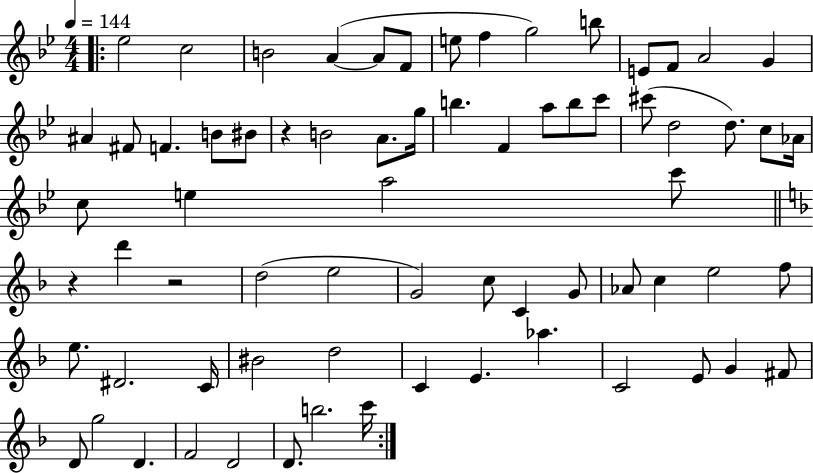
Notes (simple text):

Eb5/h C5/h B4/h A4/q A4/e F4/e E5/e F5/q G5/h B5/e E4/e F4/e A4/h G4/q A#4/q F#4/e F4/q. B4/e B#4/e R/q B4/h A4/e. G5/s B5/q. F4/q A5/e B5/e C6/e C#6/e D5/h D5/e. C5/e Ab4/s C5/e E5/q A5/h C6/e R/q D6/q R/h D5/h E5/h G4/h C5/e C4/q G4/e Ab4/e C5/q E5/h F5/e E5/e. D#4/h. C4/s B#4/h D5/h C4/q E4/q. Ab5/q. C4/h E4/e G4/q F#4/e D4/e G5/h D4/q. F4/h D4/h D4/e. B5/h. C6/s